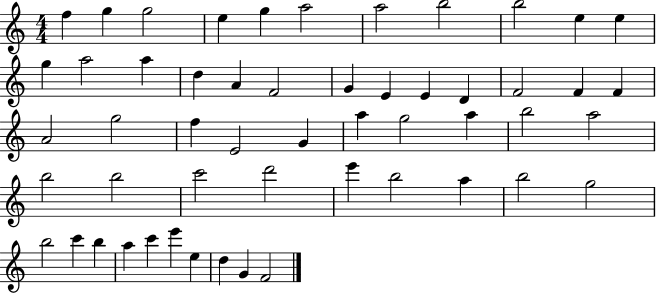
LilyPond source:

{
  \clef treble
  \numericTimeSignature
  \time 4/4
  \key c \major
  f''4 g''4 g''2 | e''4 g''4 a''2 | a''2 b''2 | b''2 e''4 e''4 | \break g''4 a''2 a''4 | d''4 a'4 f'2 | g'4 e'4 e'4 d'4 | f'2 f'4 f'4 | \break a'2 g''2 | f''4 e'2 g'4 | a''4 g''2 a''4 | b''2 a''2 | \break b''2 b''2 | c'''2 d'''2 | e'''4 b''2 a''4 | b''2 g''2 | \break b''2 c'''4 b''4 | a''4 c'''4 e'''4 e''4 | d''4 g'4 f'2 | \bar "|."
}